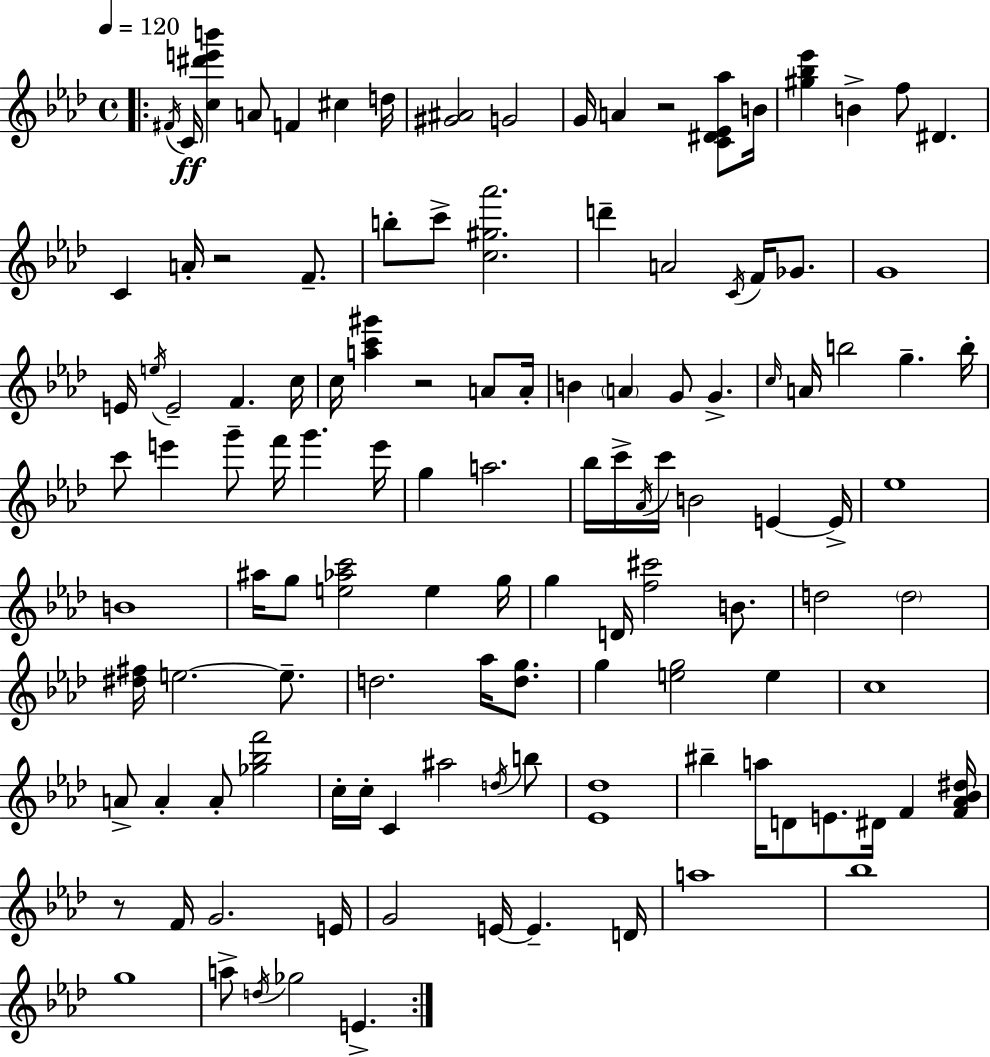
X:1
T:
M:C
L:1/8
Q:1/4=120
K:Fm
|: {/^F/2} !ff!C/2 [c^d'=e'=b']2 =A =F2 ^c2 =d/2 | [^G^A]4 =G4 | G/2 =A2 z4 [C^DE_a] =B/2 | [^gbe']2 !accent!=B2 f ^D3 |
C2 .=A/2 z4 !tenuto!F3/2 | .=b !accent!c' [c^ga']6 | !tenuto!=d'2 =A4 {/C/2} F/2 _G3/2 | G8 |
=E/2 {/=e/2} !tenuto!=E4 F3 c/2 | c/2 [=ac'^g']2 z4 =A .=A/2 | =B2 =A2 G !accent!G3 | {c/2} =A/2 =b4 !tenuto!g3 .=b/2 |
c' =e'2 !tenuto!g' f'/2 g'3 =e'/2 | g2 =a6 | b/2 !accent!c'/2 {/A/2} c'/2 =B4 =E2- !accent!=E/2 | e8 |
=B8 | ^a/2 g [=e_ac']4 =e2 g/2 | g2 =D/2 [f^c']4 =B3/2 | =d4 =d4 |
[^d^f]/2 =e6- !tenuto!=e3/2 | =d6 a/2 [=dg]3/2 | g2 [=eg]4 =e2 | c8 |
!accent!=A .=A2 .=A [_gbf']4 | .c/2 .c/2 C2 ^a4 {/=d/2} =b | [Ed]8 | !tenuto!^b2 =a/2 =D =E3/2 ^D/2 F2 [F_A_B^d]/2 |
z F/2 G6 =E/2 | G4 =E/2- !tenuto!=E3 =D/2 | =a8 | b8 |
g8 | !accent!=a {/=d/2} _g4 !accent!=E3 :|